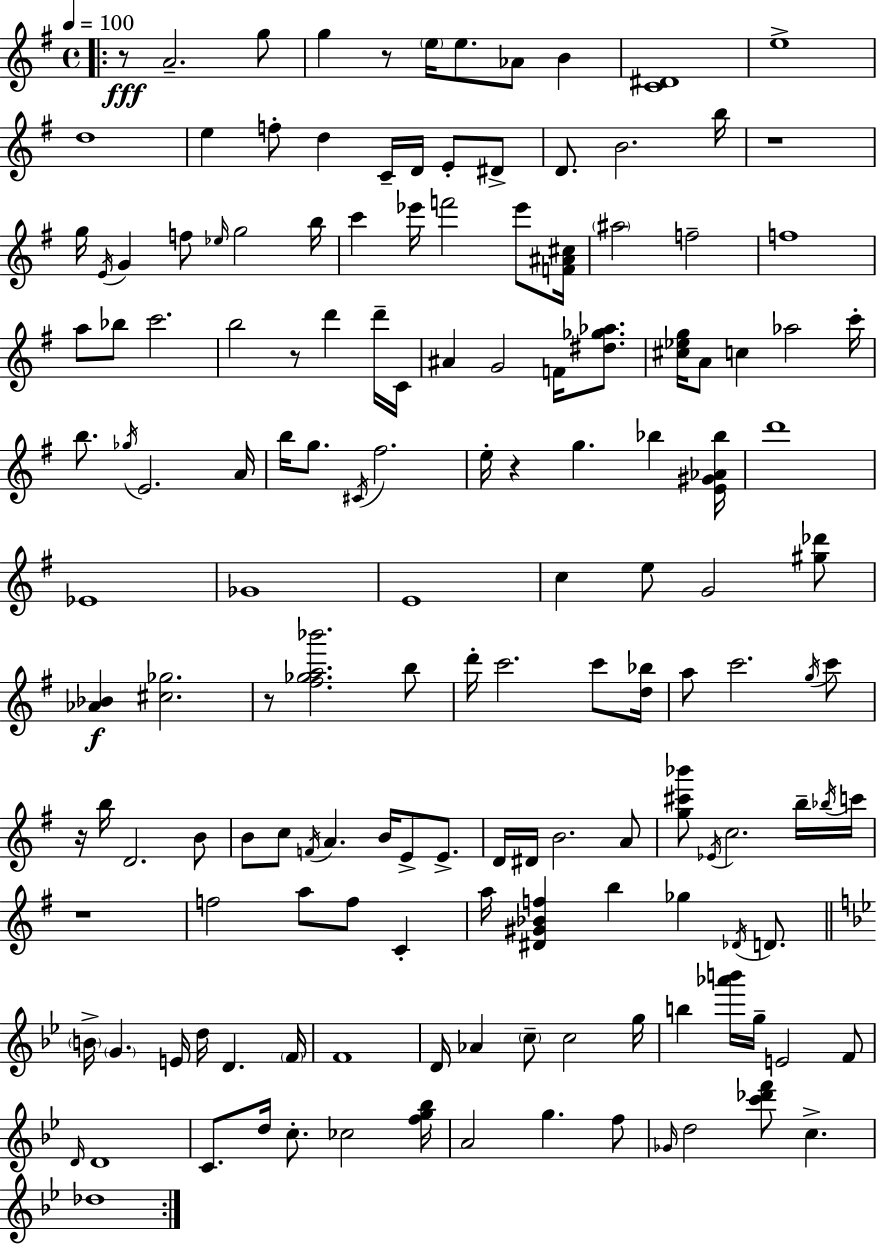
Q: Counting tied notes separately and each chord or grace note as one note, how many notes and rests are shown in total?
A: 153